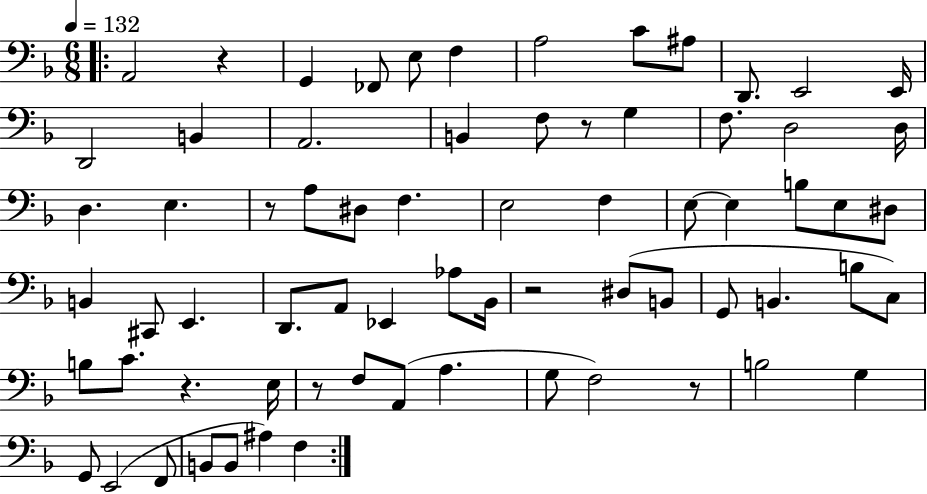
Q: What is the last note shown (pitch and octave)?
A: F3